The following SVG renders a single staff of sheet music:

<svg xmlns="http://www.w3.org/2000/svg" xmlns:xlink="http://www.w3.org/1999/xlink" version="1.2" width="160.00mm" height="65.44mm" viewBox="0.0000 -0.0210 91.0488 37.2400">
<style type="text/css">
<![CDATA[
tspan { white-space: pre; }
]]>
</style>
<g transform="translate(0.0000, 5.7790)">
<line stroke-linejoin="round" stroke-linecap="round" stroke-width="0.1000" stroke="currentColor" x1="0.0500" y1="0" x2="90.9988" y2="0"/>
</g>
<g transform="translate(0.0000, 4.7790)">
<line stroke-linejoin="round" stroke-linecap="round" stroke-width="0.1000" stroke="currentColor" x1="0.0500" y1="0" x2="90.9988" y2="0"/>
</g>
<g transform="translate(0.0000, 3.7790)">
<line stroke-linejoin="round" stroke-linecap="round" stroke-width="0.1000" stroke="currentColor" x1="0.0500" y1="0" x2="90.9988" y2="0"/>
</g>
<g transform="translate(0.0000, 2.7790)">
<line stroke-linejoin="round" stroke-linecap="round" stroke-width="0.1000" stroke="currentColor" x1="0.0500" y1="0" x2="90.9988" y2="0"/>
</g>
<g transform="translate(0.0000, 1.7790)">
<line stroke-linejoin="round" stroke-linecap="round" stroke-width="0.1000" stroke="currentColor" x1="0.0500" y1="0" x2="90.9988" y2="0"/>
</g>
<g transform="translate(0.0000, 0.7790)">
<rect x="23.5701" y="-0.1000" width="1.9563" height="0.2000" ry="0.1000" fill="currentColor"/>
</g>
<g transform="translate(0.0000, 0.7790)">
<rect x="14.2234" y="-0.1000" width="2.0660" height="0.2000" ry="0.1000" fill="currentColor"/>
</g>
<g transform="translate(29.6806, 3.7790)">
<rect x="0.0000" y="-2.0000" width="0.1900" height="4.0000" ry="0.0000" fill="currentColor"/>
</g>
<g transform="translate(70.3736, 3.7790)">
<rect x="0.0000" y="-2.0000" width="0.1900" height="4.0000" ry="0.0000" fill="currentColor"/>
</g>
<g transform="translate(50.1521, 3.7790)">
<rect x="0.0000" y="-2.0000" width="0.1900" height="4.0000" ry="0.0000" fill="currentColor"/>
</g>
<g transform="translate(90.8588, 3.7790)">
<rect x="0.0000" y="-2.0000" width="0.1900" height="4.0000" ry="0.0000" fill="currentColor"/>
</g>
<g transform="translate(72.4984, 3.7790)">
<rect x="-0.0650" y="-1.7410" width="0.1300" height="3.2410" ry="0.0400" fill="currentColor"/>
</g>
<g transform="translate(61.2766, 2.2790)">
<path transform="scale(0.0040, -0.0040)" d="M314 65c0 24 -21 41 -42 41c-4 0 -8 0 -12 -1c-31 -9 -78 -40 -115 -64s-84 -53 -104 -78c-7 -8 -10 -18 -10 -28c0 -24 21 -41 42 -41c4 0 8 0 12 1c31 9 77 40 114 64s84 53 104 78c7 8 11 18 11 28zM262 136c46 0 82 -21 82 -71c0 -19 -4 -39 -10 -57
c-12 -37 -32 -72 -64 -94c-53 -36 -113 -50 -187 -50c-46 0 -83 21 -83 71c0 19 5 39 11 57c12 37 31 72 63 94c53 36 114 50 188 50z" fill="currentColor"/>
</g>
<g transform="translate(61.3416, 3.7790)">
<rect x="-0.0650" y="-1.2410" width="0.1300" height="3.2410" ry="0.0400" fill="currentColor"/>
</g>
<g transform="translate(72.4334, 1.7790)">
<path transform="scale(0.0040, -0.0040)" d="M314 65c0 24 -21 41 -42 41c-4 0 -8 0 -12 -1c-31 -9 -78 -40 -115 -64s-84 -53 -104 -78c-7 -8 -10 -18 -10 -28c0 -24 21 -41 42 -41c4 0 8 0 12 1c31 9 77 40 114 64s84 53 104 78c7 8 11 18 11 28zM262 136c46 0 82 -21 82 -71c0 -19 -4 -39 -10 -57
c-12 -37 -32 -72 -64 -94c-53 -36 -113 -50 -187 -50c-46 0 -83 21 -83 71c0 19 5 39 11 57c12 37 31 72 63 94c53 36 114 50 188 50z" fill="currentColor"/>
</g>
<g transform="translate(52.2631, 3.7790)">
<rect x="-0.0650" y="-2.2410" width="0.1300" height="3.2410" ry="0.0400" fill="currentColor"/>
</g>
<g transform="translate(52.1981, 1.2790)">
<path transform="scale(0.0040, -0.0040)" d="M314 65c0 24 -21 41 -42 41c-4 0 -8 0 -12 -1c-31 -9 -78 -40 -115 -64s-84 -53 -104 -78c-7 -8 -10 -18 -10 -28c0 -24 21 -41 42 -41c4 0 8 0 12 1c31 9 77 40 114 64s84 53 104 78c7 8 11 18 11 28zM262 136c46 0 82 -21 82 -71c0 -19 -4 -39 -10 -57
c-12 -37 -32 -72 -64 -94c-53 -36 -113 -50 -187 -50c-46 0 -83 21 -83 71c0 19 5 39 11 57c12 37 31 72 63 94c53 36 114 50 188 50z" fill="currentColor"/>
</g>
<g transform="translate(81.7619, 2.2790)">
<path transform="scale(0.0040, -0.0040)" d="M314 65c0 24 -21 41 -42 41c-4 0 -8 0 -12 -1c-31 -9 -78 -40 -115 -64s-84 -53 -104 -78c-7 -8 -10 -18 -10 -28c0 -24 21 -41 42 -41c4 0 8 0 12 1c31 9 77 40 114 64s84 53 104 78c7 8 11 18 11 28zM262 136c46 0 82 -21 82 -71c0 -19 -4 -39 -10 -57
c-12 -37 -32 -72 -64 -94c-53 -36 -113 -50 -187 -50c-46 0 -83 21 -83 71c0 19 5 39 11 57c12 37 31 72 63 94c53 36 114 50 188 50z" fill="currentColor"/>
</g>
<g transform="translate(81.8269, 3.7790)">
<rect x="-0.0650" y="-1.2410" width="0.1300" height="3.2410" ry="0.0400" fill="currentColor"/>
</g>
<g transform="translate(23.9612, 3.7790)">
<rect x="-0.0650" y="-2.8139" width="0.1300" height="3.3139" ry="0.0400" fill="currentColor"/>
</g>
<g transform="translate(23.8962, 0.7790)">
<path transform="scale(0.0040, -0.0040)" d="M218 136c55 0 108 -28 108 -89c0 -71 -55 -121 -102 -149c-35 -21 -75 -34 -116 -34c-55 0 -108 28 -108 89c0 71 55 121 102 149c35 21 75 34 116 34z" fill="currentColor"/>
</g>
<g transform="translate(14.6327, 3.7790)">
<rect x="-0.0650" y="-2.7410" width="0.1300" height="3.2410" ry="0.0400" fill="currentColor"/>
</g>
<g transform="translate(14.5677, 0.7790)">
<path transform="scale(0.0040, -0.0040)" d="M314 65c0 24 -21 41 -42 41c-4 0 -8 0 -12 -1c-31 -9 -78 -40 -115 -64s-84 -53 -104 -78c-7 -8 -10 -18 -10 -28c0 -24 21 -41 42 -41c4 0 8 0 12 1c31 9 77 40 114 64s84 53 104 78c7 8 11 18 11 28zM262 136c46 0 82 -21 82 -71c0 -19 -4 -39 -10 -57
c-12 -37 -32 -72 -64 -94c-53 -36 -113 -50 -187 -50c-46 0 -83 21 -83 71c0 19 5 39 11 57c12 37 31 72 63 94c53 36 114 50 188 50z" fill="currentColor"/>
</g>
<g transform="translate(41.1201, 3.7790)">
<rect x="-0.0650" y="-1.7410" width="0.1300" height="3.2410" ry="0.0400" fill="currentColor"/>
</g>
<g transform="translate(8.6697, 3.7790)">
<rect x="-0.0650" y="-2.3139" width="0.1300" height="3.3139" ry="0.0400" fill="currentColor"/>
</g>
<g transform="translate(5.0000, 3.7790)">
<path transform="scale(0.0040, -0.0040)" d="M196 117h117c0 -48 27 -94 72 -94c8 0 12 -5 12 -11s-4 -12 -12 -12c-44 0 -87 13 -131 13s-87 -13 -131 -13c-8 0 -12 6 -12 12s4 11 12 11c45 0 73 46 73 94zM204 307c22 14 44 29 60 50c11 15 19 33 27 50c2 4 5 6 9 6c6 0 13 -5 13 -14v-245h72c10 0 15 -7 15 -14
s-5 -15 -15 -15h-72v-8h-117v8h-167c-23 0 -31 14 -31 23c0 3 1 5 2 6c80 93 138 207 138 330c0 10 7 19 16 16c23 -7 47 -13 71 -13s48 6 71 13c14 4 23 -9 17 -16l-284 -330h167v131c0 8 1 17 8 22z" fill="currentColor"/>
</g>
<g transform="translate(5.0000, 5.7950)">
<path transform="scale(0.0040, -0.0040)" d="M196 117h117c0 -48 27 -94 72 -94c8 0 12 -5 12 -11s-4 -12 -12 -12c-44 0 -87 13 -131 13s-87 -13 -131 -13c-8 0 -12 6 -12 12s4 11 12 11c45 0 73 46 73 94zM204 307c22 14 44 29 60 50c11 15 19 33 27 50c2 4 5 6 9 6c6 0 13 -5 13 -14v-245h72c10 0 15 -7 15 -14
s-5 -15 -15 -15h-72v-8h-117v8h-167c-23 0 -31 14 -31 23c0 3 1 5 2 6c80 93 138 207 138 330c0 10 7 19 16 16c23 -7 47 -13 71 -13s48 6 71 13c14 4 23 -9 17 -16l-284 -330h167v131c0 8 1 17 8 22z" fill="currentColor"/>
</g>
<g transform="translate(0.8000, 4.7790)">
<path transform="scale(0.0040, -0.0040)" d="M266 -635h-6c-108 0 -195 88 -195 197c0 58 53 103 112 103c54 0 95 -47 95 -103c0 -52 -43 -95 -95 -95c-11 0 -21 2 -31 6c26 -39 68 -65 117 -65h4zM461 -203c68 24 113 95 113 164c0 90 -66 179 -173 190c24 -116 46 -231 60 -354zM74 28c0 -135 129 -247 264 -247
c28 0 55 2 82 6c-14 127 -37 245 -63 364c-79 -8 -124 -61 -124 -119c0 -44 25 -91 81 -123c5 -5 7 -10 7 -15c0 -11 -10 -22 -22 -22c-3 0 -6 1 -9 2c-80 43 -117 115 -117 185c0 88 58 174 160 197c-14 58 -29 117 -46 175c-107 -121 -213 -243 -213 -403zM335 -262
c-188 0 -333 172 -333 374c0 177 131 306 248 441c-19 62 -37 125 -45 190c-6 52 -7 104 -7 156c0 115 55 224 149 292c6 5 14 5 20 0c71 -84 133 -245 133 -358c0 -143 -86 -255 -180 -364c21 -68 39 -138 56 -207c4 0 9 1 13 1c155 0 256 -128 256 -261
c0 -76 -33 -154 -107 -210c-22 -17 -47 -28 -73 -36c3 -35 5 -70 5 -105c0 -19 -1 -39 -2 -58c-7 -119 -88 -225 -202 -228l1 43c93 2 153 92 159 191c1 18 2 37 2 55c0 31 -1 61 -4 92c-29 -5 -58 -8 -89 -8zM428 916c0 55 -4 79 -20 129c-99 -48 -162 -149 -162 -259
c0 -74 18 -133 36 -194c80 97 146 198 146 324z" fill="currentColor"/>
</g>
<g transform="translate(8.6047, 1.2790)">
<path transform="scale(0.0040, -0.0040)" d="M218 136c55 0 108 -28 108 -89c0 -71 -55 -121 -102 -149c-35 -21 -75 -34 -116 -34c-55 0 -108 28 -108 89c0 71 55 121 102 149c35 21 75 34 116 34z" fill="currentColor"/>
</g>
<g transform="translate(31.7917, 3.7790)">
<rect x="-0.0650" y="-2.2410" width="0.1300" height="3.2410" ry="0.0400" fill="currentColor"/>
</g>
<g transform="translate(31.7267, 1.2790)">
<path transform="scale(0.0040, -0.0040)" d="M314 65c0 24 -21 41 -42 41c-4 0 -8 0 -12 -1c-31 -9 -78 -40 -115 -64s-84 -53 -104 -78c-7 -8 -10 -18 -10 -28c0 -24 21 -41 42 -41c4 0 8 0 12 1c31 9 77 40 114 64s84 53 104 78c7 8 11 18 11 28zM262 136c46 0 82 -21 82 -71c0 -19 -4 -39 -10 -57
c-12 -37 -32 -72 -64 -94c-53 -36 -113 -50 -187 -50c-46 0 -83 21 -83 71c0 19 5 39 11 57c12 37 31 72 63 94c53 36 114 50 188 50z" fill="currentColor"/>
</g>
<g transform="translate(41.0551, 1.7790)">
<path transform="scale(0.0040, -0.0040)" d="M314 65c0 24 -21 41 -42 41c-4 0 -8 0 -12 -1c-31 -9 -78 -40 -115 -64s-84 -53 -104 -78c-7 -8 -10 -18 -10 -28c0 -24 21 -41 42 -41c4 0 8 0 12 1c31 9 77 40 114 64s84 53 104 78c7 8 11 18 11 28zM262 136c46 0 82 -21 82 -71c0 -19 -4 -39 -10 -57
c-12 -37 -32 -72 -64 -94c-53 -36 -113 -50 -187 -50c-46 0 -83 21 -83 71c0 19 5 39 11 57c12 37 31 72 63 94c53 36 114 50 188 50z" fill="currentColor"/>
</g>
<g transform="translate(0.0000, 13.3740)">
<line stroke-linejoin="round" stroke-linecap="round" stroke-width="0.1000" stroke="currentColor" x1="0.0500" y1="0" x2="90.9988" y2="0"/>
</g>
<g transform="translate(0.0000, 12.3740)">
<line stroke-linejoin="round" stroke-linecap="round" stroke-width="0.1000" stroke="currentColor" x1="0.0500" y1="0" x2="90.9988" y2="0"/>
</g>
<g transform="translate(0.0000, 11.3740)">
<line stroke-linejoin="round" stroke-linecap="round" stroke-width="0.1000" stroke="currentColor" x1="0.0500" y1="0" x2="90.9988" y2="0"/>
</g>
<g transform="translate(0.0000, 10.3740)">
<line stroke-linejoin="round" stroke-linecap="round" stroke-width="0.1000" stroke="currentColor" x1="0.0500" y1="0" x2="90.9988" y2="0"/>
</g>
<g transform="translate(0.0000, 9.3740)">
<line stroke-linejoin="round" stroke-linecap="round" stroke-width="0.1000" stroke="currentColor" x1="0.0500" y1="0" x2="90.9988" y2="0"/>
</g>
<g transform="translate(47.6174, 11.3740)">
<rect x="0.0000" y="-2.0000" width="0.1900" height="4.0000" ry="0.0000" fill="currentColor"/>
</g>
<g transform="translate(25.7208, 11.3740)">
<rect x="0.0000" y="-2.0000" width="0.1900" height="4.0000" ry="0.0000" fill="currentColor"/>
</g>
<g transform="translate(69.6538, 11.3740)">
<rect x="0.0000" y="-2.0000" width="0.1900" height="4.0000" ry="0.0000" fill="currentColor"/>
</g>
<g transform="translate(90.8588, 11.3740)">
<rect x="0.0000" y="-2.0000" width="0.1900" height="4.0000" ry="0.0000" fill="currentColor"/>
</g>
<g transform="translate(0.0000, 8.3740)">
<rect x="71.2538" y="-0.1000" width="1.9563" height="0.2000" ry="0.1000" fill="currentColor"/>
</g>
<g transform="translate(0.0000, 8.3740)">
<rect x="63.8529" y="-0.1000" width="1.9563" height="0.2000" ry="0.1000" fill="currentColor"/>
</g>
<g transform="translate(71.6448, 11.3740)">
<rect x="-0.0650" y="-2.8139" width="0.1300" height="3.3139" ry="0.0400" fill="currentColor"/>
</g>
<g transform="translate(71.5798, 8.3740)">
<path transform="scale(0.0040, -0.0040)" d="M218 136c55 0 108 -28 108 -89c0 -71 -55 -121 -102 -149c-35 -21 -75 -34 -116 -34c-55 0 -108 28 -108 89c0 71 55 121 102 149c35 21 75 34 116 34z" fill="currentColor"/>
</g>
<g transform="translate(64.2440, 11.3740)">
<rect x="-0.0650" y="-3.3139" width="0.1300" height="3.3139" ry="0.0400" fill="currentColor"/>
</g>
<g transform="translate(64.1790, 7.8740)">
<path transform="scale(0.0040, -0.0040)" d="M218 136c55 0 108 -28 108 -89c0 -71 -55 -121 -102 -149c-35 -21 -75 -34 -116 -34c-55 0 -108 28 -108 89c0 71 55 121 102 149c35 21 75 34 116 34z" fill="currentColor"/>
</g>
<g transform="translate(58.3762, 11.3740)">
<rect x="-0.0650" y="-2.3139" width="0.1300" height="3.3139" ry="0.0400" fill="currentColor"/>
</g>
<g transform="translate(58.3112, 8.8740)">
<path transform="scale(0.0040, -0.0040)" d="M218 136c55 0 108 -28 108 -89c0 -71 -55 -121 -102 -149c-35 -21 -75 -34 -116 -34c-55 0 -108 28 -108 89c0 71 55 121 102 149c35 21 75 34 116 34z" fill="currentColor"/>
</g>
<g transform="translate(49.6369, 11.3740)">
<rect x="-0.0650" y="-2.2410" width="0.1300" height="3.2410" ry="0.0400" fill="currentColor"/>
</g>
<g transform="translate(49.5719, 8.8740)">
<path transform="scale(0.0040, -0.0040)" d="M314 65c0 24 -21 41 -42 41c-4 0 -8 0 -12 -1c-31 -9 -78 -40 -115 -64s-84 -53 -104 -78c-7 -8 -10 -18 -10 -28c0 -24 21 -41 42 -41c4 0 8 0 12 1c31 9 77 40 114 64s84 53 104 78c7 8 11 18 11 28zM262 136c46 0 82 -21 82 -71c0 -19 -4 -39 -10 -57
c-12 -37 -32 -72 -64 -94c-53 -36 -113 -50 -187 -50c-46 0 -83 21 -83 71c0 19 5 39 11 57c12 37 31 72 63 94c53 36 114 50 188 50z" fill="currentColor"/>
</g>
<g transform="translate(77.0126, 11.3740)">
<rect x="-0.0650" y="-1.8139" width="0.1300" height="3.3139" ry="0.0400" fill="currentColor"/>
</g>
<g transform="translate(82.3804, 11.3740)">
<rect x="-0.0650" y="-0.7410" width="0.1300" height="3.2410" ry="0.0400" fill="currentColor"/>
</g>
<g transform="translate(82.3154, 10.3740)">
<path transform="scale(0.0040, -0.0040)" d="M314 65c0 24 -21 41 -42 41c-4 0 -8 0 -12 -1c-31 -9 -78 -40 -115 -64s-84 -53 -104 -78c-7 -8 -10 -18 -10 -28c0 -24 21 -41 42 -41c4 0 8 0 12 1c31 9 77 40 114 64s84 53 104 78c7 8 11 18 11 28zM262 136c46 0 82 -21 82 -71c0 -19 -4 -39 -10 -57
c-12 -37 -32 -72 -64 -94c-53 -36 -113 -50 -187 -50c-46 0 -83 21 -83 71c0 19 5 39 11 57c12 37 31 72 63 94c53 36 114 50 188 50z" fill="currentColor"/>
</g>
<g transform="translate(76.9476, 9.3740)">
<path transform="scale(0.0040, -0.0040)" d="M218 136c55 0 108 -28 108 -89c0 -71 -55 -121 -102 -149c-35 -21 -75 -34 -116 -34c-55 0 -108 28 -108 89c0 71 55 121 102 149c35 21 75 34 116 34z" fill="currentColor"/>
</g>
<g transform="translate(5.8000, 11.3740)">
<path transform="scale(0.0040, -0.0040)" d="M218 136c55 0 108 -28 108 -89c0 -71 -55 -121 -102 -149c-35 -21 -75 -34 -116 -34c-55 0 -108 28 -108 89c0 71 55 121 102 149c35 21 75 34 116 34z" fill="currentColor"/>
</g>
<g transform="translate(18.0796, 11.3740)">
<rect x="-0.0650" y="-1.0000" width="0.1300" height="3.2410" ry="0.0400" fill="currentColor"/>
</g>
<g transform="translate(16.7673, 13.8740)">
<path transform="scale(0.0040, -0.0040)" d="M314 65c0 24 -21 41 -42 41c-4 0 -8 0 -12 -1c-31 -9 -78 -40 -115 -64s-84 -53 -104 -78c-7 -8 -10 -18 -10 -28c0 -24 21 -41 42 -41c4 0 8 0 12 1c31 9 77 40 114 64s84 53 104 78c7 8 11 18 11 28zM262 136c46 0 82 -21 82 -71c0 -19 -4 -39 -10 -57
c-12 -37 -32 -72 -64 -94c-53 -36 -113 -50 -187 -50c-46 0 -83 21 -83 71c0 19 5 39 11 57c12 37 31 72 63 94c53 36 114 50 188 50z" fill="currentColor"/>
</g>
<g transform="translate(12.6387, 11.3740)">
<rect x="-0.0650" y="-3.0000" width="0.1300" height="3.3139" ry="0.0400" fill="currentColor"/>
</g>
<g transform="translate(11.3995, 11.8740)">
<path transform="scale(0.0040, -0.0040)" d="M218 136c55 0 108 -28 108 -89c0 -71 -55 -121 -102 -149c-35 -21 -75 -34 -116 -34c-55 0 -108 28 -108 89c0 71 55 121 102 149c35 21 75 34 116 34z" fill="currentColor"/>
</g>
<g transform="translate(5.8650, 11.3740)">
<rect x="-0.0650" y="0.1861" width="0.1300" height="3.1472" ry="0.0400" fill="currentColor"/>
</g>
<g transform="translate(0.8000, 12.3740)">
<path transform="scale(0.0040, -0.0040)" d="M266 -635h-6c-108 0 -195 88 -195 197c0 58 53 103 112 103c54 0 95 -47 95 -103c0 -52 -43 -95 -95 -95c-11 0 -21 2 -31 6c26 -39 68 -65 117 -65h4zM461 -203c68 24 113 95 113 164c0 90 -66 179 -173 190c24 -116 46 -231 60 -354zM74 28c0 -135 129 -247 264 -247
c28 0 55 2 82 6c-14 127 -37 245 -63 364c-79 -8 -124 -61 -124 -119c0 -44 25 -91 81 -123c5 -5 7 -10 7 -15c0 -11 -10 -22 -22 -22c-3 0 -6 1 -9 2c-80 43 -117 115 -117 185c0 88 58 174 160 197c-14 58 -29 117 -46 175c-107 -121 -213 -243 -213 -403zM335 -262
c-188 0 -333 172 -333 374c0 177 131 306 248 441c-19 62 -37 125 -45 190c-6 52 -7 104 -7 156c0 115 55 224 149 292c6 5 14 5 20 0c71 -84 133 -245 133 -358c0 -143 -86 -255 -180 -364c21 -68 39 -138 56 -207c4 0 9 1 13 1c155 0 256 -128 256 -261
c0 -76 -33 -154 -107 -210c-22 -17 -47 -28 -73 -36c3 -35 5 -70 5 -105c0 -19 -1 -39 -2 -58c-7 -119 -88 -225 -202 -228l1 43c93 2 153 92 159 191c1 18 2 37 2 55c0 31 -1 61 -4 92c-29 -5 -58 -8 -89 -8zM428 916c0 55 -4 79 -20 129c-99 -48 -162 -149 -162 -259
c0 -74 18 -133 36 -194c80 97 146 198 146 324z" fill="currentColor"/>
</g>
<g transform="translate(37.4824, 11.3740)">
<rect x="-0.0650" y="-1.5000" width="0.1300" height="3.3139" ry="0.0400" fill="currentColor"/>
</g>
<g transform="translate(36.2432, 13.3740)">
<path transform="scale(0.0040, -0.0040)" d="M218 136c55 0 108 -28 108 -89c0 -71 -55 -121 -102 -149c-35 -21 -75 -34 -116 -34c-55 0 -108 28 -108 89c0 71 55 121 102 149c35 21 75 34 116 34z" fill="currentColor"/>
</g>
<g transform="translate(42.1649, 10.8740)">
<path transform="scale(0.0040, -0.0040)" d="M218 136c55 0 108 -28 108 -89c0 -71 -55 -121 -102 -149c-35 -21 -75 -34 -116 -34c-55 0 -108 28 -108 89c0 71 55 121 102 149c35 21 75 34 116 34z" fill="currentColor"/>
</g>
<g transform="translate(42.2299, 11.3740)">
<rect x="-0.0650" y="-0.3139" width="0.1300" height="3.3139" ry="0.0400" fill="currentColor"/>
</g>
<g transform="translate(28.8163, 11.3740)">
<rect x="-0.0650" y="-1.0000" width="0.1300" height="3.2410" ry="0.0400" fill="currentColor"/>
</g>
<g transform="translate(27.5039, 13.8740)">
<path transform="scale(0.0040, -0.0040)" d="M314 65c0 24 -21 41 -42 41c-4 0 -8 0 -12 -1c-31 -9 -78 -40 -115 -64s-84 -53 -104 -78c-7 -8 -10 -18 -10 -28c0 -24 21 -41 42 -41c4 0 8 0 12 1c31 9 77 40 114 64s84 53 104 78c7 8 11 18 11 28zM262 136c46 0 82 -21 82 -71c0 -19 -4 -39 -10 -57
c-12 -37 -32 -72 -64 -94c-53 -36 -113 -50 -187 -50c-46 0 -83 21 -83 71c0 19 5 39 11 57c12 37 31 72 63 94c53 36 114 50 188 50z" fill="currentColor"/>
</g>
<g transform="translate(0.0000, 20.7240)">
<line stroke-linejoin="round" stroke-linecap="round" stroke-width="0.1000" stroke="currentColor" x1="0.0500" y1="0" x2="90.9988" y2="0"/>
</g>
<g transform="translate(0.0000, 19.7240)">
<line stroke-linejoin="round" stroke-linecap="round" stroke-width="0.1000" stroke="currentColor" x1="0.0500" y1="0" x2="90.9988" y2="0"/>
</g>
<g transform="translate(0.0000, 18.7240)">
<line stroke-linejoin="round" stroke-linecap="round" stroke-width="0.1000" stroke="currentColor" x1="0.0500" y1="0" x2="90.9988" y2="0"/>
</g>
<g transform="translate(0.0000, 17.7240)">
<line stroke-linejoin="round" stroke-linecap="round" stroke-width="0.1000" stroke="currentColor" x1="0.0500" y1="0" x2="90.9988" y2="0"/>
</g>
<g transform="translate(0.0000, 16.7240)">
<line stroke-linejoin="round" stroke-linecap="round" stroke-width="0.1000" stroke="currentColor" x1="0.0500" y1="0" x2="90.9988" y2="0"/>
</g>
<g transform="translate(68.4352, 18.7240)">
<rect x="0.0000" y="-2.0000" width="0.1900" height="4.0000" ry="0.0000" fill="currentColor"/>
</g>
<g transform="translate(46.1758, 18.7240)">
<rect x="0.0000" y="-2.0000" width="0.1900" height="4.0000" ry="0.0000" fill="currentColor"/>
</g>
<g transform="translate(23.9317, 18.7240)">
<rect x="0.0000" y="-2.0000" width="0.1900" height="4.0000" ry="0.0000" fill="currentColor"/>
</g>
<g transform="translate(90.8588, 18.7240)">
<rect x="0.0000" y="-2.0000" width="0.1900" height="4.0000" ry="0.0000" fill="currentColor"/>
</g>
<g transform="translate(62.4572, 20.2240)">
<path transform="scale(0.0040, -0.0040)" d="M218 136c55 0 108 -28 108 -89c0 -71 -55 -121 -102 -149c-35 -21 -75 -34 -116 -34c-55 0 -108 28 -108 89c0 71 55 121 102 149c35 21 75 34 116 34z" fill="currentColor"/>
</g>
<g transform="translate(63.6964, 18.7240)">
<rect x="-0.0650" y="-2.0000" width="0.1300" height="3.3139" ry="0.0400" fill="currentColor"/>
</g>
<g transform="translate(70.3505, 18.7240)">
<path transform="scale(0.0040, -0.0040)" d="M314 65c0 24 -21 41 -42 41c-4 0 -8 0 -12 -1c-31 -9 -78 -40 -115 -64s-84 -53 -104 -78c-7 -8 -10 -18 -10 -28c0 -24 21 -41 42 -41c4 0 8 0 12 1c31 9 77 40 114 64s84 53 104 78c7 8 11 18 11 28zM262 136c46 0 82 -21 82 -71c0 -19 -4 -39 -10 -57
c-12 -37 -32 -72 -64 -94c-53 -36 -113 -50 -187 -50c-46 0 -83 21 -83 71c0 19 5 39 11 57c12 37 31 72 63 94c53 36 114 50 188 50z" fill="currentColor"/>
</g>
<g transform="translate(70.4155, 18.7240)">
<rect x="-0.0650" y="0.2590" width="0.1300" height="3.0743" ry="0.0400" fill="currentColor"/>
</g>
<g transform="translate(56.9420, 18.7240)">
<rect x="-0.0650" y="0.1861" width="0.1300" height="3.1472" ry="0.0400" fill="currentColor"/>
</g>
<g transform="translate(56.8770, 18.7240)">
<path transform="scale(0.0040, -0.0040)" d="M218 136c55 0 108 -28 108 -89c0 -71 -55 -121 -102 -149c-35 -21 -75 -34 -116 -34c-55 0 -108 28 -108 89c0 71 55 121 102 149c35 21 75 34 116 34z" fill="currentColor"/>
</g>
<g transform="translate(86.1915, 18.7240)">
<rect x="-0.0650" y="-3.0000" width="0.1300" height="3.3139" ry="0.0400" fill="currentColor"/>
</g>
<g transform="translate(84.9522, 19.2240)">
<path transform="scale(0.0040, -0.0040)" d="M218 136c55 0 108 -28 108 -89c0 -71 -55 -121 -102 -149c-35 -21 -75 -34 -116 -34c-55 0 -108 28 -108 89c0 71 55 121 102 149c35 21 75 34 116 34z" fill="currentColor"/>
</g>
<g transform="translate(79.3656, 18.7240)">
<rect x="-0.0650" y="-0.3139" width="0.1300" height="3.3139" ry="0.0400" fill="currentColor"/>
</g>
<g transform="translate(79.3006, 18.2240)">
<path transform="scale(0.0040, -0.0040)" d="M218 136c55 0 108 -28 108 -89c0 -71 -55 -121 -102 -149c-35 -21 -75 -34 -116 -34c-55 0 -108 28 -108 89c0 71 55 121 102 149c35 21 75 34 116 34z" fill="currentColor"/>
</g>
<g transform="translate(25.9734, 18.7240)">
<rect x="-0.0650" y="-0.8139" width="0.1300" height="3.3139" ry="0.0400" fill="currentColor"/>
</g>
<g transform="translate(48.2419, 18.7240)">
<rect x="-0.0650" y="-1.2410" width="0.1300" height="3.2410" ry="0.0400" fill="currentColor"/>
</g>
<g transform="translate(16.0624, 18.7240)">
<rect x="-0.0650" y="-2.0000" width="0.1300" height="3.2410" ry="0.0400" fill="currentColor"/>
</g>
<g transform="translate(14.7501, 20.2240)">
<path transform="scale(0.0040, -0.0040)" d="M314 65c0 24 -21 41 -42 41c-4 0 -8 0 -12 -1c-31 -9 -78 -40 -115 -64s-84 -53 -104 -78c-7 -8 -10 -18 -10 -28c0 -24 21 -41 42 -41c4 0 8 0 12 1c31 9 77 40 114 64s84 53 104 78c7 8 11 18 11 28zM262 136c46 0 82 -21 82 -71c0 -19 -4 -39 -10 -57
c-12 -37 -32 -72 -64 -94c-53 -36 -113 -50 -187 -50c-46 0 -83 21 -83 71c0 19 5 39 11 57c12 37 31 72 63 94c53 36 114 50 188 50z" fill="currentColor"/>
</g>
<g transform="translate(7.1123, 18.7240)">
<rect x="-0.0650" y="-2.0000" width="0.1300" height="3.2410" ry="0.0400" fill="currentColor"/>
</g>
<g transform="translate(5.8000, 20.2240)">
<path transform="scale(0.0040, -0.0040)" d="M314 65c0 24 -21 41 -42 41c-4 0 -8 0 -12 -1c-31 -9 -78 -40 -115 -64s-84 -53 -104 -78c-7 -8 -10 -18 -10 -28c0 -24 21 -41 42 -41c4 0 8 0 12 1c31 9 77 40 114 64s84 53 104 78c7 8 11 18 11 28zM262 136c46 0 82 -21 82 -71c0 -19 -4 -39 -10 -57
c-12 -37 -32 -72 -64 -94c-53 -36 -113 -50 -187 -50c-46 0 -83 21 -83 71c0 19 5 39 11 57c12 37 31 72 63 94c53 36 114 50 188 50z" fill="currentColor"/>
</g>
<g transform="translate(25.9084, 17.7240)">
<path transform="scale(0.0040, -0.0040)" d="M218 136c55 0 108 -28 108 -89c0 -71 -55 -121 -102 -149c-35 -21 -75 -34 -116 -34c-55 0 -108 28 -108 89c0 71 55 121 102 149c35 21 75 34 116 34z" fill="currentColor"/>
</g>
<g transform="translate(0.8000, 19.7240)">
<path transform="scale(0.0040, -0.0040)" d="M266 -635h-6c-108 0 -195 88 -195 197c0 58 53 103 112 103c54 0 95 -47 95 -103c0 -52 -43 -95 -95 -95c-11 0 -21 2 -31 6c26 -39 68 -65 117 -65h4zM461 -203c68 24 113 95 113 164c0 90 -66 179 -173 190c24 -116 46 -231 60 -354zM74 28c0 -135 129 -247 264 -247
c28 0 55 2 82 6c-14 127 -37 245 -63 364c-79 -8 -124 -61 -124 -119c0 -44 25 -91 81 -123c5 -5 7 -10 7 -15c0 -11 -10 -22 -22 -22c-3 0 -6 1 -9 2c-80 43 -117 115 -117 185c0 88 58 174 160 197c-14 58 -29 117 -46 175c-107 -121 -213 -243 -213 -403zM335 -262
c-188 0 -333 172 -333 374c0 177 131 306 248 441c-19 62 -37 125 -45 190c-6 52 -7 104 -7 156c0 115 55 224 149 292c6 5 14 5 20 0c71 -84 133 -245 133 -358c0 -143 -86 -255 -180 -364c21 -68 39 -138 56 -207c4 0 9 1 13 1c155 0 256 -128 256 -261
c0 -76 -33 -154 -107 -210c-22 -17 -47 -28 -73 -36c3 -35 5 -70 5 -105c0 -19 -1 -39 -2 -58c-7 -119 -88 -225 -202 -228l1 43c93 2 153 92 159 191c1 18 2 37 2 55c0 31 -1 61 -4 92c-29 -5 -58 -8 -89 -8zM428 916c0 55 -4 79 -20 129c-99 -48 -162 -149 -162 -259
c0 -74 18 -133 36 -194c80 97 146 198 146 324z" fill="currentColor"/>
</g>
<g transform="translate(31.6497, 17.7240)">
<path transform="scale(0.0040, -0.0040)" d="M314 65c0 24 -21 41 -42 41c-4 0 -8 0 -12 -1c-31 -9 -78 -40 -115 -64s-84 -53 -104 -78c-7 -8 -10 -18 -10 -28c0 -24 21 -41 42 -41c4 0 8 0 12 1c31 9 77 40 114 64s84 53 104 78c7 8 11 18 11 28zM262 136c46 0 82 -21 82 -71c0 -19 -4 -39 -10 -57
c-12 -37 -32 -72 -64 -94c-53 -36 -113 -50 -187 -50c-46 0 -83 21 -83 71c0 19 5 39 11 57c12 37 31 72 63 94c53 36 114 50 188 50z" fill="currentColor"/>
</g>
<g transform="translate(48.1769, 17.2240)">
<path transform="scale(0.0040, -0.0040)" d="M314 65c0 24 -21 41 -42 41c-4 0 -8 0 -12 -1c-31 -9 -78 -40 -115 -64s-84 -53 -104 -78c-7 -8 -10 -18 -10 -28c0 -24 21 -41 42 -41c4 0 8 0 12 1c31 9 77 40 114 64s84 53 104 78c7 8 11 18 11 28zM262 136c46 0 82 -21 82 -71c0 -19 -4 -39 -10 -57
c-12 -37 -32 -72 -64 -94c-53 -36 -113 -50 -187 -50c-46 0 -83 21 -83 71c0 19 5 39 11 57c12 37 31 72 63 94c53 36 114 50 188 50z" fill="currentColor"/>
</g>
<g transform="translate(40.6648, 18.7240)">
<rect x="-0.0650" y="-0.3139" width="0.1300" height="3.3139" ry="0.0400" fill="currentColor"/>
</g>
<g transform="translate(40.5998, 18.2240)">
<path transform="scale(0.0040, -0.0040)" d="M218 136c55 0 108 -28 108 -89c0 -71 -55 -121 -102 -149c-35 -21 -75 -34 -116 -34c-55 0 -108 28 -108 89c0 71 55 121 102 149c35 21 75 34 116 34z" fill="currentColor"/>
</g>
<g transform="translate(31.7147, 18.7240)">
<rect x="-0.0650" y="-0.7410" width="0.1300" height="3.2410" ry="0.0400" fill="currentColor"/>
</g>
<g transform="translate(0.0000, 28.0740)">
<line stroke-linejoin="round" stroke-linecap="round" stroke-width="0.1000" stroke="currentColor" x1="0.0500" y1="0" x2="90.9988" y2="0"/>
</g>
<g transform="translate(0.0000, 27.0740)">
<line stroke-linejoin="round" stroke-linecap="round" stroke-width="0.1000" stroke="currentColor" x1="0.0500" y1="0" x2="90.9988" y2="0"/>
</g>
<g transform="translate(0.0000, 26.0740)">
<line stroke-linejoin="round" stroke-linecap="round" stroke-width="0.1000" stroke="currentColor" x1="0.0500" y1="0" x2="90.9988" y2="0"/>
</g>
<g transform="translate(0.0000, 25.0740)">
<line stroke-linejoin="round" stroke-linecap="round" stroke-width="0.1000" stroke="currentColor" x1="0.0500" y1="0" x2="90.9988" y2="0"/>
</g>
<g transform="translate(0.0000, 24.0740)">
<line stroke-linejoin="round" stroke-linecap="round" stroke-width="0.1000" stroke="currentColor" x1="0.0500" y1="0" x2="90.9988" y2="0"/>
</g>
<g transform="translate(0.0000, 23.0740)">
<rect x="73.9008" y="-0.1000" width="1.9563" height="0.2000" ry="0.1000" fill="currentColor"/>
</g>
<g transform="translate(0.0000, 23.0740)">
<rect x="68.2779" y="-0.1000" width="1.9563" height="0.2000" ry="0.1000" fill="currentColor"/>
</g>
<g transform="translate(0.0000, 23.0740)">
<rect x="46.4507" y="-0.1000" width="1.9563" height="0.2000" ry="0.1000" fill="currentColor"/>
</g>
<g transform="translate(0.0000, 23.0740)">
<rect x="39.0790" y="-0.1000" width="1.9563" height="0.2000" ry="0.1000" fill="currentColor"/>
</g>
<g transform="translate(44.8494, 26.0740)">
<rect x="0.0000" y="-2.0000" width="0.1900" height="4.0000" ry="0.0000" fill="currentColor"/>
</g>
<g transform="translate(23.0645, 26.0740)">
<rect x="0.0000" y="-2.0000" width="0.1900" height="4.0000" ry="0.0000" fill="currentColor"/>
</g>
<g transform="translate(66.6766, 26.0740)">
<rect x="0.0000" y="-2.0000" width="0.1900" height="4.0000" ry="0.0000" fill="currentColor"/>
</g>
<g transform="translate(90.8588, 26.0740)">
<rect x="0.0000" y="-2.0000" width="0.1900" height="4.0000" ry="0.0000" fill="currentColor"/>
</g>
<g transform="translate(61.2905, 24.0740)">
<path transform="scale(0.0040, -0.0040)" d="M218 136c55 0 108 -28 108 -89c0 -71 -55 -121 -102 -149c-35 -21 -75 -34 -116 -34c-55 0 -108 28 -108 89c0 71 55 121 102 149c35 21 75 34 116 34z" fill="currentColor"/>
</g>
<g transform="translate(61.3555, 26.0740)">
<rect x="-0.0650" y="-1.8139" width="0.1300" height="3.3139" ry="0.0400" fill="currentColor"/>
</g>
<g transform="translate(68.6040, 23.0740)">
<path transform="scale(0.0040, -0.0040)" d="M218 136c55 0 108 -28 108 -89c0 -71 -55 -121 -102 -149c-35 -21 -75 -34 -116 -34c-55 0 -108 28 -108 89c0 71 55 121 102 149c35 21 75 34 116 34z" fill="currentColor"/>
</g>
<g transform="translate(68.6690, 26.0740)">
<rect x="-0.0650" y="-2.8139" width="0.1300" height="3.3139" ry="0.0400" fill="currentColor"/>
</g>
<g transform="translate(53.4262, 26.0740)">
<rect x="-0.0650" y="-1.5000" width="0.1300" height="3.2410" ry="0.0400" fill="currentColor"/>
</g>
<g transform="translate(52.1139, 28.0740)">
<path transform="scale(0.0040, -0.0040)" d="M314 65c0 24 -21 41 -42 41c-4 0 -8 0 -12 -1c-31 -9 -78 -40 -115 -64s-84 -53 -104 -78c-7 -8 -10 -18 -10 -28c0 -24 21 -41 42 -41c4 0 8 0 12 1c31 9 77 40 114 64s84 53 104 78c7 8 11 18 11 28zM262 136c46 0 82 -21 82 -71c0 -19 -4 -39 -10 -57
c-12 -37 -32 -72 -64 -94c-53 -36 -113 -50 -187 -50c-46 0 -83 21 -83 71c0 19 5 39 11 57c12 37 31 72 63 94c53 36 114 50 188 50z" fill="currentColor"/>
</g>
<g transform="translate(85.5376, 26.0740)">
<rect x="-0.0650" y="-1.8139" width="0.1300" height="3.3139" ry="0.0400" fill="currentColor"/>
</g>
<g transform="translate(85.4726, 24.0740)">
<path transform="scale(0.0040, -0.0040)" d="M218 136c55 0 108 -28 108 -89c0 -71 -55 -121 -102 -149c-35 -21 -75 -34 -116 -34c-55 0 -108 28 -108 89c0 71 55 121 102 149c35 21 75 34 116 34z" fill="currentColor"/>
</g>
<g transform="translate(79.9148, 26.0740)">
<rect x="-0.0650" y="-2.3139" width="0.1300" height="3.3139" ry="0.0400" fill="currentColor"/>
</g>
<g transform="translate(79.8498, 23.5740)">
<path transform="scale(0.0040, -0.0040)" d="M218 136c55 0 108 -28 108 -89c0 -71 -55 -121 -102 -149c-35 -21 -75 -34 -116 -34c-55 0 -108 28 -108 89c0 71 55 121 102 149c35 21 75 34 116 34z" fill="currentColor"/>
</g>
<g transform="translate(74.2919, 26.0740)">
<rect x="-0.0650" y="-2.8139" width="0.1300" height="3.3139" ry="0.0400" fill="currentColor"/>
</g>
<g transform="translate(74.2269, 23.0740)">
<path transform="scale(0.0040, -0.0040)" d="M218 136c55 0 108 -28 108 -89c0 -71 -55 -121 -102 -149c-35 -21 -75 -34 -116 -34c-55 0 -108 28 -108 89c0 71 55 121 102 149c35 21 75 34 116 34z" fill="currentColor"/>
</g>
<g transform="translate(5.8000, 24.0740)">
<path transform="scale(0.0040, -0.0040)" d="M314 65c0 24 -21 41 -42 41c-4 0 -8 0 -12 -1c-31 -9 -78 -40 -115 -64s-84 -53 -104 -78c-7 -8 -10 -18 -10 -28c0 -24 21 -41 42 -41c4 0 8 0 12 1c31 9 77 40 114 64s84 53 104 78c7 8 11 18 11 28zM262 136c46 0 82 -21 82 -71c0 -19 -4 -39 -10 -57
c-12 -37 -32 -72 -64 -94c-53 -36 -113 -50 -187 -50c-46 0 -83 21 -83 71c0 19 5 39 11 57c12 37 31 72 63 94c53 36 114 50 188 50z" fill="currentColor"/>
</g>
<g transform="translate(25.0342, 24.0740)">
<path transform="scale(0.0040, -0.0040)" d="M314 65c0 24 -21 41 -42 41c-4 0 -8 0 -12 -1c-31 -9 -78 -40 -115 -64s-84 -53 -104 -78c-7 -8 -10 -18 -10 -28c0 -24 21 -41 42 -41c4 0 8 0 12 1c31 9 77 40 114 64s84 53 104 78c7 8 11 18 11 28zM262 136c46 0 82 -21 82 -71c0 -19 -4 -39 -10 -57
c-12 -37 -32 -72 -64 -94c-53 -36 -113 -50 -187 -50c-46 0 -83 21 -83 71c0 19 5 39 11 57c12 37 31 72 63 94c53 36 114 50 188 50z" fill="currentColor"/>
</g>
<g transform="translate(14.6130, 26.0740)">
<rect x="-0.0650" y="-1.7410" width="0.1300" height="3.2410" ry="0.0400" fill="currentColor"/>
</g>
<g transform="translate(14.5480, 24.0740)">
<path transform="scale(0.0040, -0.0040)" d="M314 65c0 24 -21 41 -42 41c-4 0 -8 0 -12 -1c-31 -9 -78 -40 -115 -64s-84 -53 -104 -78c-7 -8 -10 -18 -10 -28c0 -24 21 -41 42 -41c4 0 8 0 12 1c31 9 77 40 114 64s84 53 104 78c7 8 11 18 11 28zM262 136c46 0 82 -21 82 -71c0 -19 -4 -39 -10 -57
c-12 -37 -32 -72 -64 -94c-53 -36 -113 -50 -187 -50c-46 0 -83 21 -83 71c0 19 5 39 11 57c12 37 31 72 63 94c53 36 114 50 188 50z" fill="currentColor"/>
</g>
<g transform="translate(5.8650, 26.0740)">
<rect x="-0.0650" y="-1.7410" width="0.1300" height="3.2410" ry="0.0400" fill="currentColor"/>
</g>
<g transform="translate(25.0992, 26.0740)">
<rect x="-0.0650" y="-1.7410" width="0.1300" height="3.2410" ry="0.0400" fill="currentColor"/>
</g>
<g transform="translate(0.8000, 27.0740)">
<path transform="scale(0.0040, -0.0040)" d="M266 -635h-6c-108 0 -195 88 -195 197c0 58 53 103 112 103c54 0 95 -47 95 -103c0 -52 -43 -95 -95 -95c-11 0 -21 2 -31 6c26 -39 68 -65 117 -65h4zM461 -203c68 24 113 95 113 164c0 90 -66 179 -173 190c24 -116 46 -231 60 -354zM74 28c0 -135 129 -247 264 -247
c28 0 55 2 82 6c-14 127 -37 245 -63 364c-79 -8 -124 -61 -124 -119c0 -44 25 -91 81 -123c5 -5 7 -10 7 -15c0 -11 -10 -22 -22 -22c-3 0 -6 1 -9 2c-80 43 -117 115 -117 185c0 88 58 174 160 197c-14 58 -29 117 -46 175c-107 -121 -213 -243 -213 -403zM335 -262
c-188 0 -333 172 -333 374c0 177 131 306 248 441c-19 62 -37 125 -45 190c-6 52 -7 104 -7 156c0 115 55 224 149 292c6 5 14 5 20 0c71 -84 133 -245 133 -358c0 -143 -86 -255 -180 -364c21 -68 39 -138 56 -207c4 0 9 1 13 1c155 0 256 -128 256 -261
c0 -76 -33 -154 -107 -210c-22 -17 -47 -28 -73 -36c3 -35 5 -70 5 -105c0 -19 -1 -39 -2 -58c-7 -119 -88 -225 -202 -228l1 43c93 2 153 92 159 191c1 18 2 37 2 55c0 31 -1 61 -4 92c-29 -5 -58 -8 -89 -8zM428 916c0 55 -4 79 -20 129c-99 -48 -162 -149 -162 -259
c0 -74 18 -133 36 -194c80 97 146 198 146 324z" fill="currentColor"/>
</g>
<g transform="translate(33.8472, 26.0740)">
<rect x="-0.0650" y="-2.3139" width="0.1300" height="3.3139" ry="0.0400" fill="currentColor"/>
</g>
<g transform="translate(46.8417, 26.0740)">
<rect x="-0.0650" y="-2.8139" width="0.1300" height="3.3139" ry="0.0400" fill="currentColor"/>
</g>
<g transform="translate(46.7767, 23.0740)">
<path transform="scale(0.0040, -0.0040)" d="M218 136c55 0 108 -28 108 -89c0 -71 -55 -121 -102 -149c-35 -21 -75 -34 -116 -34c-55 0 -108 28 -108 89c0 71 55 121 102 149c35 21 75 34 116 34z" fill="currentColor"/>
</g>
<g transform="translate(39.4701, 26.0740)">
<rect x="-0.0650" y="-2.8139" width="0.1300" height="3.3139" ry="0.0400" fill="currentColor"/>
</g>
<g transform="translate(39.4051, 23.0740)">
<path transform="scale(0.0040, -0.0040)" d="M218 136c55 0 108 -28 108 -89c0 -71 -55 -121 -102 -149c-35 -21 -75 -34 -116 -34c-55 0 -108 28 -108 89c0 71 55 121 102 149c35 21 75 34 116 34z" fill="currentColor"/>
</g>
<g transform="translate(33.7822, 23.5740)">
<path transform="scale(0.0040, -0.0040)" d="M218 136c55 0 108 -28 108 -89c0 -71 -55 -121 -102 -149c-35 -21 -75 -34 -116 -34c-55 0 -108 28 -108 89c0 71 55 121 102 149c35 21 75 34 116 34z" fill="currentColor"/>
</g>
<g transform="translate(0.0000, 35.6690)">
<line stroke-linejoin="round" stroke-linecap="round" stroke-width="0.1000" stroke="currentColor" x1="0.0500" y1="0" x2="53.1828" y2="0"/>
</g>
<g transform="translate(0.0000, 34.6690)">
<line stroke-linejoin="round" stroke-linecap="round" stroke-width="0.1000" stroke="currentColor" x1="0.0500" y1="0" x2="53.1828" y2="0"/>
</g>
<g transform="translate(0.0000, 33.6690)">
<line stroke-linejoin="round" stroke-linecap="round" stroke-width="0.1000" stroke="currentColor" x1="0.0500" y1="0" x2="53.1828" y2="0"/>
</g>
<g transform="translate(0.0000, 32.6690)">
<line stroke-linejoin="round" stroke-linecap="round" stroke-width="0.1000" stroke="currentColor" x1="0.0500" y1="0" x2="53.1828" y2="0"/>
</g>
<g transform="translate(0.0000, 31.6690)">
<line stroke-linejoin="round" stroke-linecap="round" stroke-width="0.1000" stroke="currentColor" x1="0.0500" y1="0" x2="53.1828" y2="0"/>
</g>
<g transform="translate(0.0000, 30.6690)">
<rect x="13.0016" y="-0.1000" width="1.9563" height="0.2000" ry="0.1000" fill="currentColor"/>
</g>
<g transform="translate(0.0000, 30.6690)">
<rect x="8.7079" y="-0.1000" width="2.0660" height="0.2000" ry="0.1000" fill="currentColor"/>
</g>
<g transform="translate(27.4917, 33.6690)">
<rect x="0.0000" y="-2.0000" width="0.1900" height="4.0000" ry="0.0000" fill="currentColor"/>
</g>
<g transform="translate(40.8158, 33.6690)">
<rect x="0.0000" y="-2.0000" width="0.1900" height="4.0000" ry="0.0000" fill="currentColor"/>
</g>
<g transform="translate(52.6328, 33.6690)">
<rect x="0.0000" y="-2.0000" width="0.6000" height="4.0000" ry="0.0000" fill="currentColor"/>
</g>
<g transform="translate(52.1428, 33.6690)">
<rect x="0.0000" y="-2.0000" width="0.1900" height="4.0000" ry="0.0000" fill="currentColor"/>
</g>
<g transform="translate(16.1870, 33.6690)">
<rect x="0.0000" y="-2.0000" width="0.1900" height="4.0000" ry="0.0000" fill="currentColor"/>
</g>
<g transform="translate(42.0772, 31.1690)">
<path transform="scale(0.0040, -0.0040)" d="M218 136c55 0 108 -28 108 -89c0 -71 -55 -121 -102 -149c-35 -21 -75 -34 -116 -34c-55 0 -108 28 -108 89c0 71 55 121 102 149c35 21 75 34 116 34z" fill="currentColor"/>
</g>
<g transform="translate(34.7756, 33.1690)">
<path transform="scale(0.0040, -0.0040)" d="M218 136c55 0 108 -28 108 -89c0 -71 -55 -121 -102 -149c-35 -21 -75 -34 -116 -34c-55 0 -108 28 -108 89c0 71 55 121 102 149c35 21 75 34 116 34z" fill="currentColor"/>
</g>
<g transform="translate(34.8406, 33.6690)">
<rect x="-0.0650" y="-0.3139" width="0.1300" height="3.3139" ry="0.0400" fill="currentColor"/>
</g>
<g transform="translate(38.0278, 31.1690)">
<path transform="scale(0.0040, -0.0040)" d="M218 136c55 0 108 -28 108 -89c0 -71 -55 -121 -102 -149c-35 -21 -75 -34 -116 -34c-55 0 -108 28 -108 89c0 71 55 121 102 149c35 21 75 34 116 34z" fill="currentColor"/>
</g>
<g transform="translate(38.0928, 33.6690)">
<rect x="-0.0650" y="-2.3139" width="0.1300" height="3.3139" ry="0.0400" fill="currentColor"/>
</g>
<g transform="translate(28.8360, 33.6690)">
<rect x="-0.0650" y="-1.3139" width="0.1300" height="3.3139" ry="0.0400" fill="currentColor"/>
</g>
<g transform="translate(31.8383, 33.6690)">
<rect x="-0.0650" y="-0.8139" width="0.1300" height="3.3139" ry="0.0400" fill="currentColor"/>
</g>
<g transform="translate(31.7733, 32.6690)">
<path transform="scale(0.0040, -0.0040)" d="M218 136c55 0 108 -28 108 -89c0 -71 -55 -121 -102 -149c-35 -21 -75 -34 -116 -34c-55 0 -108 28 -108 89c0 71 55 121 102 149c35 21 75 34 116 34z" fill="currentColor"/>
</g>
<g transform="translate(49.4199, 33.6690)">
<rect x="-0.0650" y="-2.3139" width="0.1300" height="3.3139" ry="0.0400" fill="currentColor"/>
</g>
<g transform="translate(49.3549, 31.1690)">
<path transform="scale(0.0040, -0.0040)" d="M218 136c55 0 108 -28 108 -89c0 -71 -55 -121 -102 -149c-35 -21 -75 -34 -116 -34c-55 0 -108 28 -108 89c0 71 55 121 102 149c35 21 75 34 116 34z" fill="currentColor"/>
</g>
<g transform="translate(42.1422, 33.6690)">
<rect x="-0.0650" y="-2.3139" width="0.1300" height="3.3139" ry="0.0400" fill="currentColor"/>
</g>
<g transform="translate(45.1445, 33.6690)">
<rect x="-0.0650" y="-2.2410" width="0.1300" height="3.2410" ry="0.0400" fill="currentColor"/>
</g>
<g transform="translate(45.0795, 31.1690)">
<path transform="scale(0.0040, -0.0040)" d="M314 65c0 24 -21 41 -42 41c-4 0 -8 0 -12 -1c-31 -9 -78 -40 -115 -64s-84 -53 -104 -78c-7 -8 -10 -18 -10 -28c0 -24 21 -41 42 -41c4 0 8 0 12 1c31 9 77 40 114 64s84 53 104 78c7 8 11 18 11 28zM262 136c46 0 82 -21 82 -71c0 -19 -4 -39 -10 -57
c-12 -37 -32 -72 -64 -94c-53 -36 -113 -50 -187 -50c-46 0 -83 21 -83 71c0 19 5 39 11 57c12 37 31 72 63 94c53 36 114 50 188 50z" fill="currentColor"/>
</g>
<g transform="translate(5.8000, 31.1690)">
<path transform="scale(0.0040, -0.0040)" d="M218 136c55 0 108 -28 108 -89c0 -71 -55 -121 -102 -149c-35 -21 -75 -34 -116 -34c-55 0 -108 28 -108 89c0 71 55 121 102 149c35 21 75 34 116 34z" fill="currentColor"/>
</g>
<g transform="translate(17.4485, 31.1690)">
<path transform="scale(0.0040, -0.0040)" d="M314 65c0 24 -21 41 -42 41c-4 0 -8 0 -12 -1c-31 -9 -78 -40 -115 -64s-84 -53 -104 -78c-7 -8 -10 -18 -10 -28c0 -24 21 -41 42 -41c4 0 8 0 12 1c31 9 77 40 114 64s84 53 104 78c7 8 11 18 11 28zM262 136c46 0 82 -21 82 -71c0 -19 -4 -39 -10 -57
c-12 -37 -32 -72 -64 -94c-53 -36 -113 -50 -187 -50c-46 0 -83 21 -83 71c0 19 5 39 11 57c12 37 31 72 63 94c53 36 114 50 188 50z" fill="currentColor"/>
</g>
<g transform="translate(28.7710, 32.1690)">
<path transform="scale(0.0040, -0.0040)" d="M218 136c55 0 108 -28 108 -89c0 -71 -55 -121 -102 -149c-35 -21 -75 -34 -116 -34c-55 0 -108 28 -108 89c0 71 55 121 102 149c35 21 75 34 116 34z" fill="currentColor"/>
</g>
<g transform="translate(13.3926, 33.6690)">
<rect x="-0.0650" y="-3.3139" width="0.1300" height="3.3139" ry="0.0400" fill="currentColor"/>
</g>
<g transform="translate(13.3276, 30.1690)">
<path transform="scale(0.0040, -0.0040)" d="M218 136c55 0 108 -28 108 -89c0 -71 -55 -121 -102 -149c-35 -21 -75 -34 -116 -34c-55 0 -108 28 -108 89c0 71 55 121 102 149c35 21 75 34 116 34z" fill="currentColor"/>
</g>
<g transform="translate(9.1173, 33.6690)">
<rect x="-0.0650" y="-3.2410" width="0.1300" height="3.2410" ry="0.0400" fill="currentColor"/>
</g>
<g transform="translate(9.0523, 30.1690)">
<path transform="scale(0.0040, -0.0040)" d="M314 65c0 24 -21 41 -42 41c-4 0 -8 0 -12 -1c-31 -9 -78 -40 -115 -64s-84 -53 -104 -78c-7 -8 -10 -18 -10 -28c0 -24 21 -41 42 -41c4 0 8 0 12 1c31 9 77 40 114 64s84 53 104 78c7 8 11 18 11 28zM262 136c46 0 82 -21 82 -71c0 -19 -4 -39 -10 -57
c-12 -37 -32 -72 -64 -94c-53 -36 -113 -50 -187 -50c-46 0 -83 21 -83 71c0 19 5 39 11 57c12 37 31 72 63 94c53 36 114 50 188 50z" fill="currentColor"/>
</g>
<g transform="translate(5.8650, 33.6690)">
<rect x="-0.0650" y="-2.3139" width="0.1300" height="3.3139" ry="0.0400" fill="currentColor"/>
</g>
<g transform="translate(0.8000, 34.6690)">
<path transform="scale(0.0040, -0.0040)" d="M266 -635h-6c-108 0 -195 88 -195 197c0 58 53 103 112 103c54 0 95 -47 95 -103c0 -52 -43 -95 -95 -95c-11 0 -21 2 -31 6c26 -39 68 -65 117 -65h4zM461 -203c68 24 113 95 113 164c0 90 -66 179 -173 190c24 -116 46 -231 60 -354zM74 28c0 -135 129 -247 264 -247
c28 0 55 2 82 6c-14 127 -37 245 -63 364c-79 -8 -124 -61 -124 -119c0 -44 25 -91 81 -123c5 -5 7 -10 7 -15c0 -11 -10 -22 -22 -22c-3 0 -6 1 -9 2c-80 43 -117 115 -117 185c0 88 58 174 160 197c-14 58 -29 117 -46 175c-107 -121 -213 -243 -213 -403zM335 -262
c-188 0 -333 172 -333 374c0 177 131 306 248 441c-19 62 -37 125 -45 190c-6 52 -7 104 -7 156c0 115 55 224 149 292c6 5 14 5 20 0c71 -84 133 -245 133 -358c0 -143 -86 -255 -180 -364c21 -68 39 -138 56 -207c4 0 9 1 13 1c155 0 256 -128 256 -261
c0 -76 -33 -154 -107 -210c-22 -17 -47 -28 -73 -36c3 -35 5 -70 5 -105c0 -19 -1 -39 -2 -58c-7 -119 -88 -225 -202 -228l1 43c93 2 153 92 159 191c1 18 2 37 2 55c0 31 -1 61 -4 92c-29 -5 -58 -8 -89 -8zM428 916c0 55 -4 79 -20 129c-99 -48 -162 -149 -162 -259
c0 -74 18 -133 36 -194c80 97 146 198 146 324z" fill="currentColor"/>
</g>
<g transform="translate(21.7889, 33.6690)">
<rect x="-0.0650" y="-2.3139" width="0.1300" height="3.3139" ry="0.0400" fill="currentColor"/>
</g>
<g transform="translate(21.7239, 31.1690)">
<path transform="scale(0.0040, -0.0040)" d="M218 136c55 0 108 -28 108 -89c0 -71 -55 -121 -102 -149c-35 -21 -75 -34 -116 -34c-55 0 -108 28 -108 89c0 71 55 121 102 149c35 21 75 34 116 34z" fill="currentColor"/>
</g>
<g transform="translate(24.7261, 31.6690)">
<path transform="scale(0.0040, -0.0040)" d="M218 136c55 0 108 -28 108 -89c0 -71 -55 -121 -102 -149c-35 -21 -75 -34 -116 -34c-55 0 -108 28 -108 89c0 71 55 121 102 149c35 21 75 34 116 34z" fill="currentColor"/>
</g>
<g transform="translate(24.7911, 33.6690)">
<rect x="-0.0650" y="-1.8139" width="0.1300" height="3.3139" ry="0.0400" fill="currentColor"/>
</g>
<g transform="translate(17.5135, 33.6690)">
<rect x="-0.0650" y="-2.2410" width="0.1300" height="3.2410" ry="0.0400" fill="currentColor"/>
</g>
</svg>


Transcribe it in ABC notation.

X:1
T:
M:4/4
L:1/8
K:C
g2 a4 a2 | g4 f4 | g4 e4 | f4 e4 |
B2 A2 D4 | D4 E2 c2 | g4 g2 b2 | a2 f2 d4 |
F4 F4 | d2 d4 c2 | e4 B2 F2 | B4 c2 A2 |
f4 f4 | f4 g2 a2 | a2 E4 f2 | a2 a2 g2 f2 |
g2 b4 b2 | g4 g2 f2 | e2 d2 c2 g2 | g2 g4 g2 |]